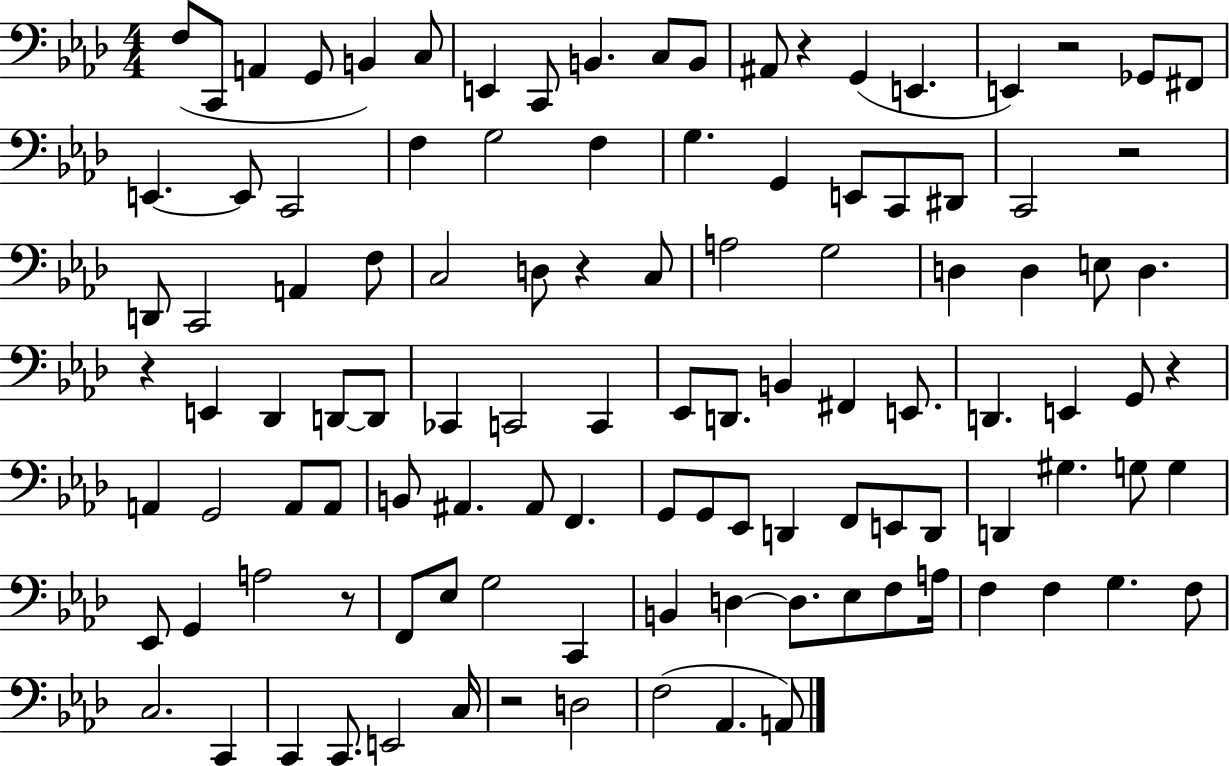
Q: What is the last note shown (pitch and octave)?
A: A2